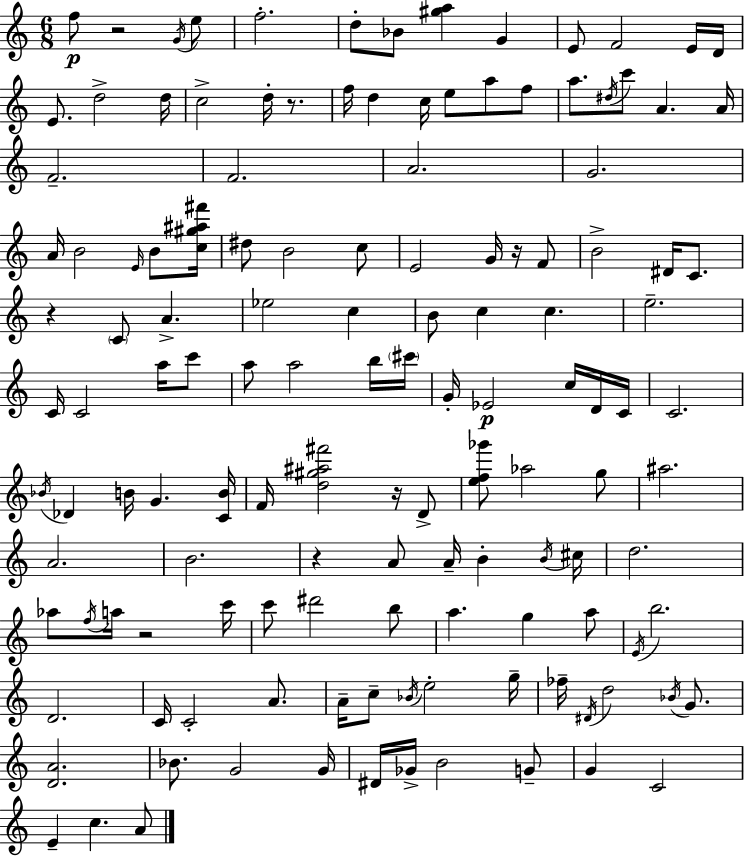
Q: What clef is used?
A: treble